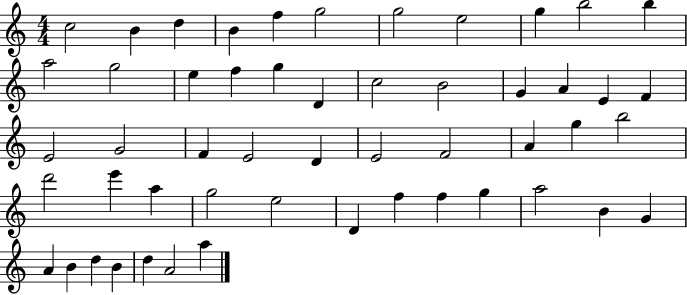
C5/h B4/q D5/q B4/q F5/q G5/h G5/h E5/h G5/q B5/h B5/q A5/h G5/h E5/q F5/q G5/q D4/q C5/h B4/h G4/q A4/q E4/q F4/q E4/h G4/h F4/q E4/h D4/q E4/h F4/h A4/q G5/q B5/h D6/h E6/q A5/q G5/h E5/h D4/q F5/q F5/q G5/q A5/h B4/q G4/q A4/q B4/q D5/q B4/q D5/q A4/h A5/q